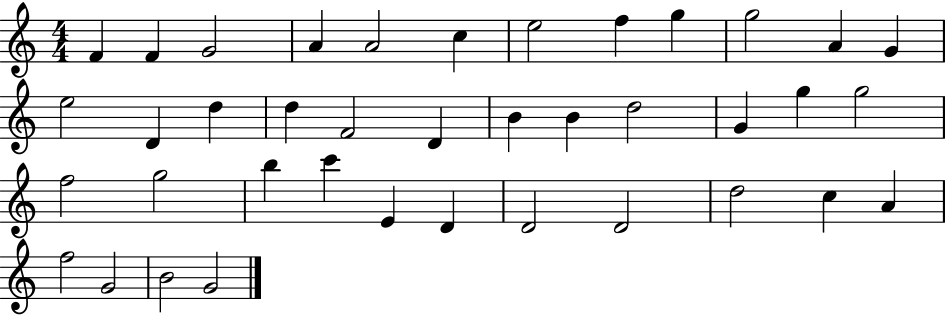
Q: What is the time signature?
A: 4/4